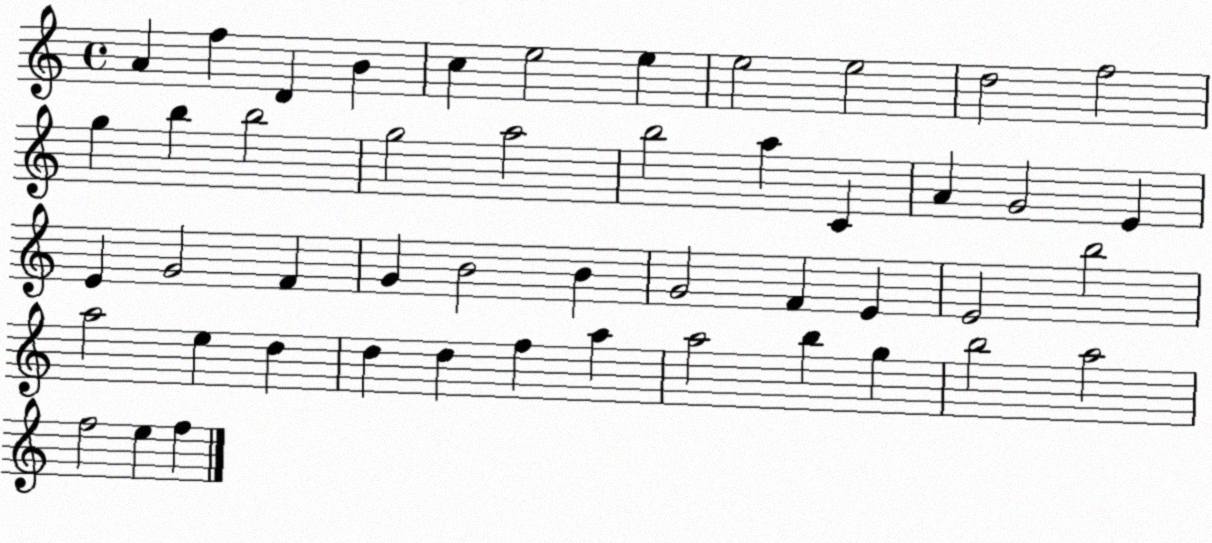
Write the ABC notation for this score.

X:1
T:
M:C
L:1/8
K:C
A2 f2 D2 B2 | c2 e4 e2 | e4 e4 | d4 f4 |
g2 b2 b4 | g4 a4 | b4 a2 C2 | A2 G4 E2 |
E2 G4 F2 | G2 B4 B2 | G4 F2 E2 | E4 b4 |
a4 e2 d2 | d2 d2 f2 a2 | a4 b2 g2 | b4 a4 |
f4 e2 f2 |]